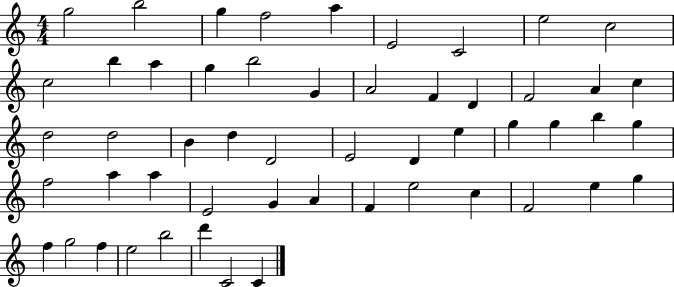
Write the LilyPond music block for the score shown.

{
  \clef treble
  \numericTimeSignature
  \time 4/4
  \key c \major
  g''2 b''2 | g''4 f''2 a''4 | e'2 c'2 | e''2 c''2 | \break c''2 b''4 a''4 | g''4 b''2 g'4 | a'2 f'4 d'4 | f'2 a'4 c''4 | \break d''2 d''2 | b'4 d''4 d'2 | e'2 d'4 e''4 | g''4 g''4 b''4 g''4 | \break f''2 a''4 a''4 | e'2 g'4 a'4 | f'4 e''2 c''4 | f'2 e''4 g''4 | \break f''4 g''2 f''4 | e''2 b''2 | d'''4 c'2 c'4 | \bar "|."
}